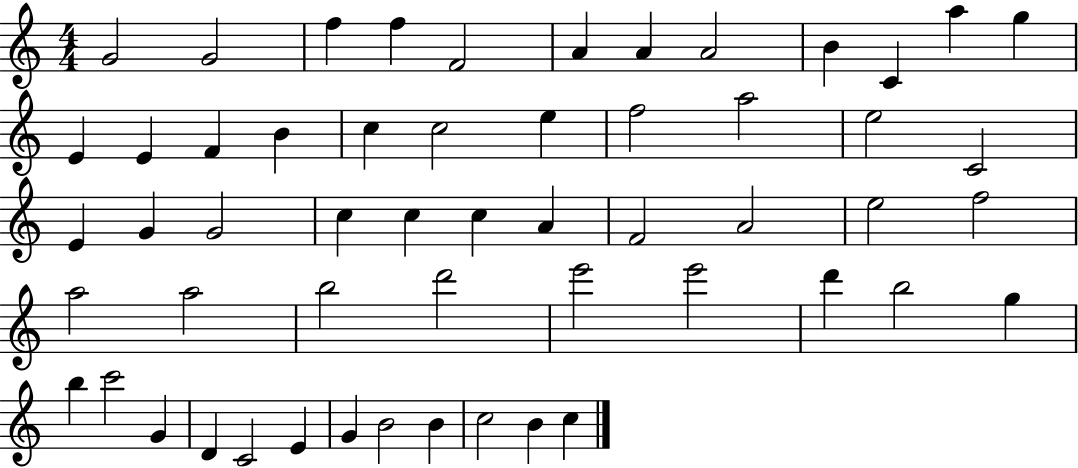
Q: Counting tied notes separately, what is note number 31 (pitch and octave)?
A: F4